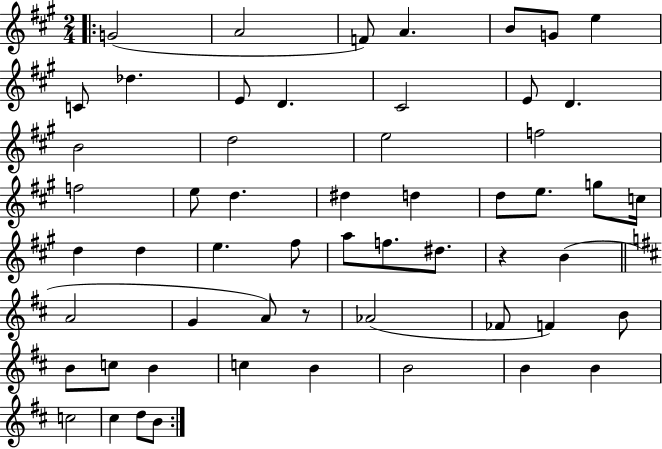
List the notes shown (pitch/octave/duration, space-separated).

G4/h A4/h F4/e A4/q. B4/e G4/e E5/q C4/e Db5/q. E4/e D4/q. C#4/h E4/e D4/q. B4/h D5/h E5/h F5/h F5/h E5/e D5/q. D#5/q D5/q D5/e E5/e. G5/e C5/s D5/q D5/q E5/q. F#5/e A5/e F5/e. D#5/e. R/q B4/q A4/h G4/q A4/e R/e Ab4/h Fb4/e F4/q B4/e B4/e C5/e B4/q C5/q B4/q B4/h B4/q B4/q C5/h C#5/q D5/e B4/e